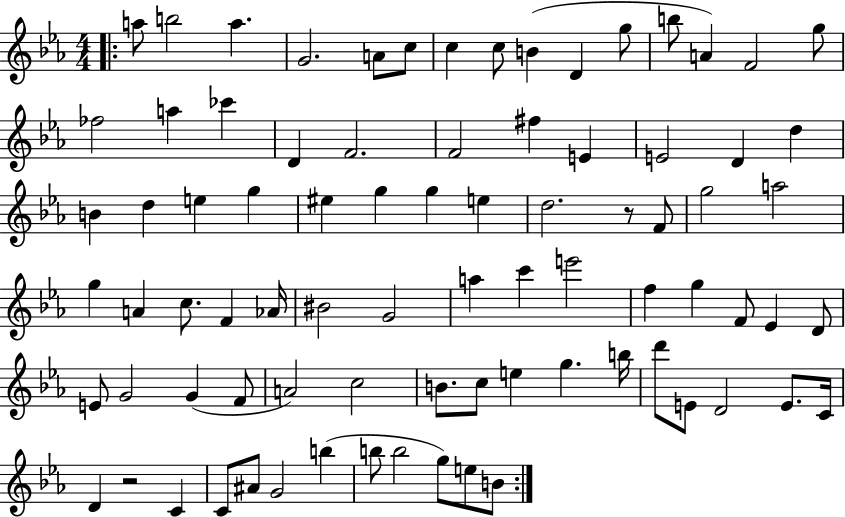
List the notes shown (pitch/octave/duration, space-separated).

A5/e B5/h A5/q. G4/h. A4/e C5/e C5/q C5/e B4/q D4/q G5/e B5/e A4/q F4/h G5/e Fb5/h A5/q Cb6/q D4/q F4/h. F4/h F#5/q E4/q E4/h D4/q D5/q B4/q D5/q E5/q G5/q E#5/q G5/q G5/q E5/q D5/h. R/e F4/e G5/h A5/h G5/q A4/q C5/e. F4/q Ab4/s B#4/h G4/h A5/q C6/q E6/h F5/q G5/q F4/e Eb4/q D4/e E4/e G4/h G4/q F4/e A4/h C5/h B4/e. C5/e E5/q G5/q. B5/s D6/e E4/e D4/h E4/e. C4/s D4/q R/h C4/q C4/e A#4/e G4/h B5/q B5/e B5/h G5/e E5/e B4/e